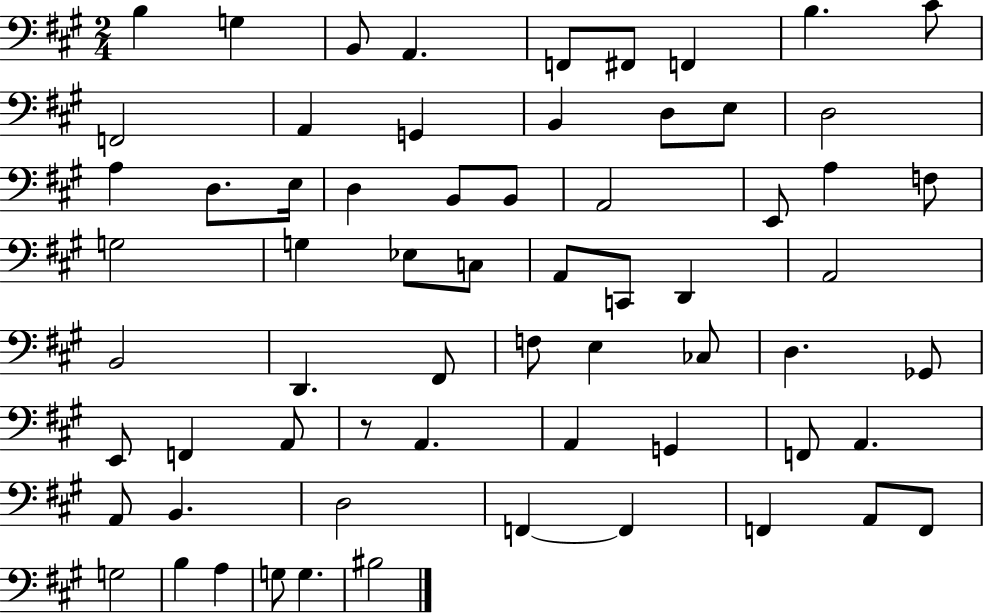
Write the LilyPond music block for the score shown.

{
  \clef bass
  \numericTimeSignature
  \time 2/4
  \key a \major
  b4 g4 | b,8 a,4. | f,8 fis,8 f,4 | b4. cis'8 | \break f,2 | a,4 g,4 | b,4 d8 e8 | d2 | \break a4 d8. e16 | d4 b,8 b,8 | a,2 | e,8 a4 f8 | \break g2 | g4 ees8 c8 | a,8 c,8 d,4 | a,2 | \break b,2 | d,4. fis,8 | f8 e4 ces8 | d4. ges,8 | \break e,8 f,4 a,8 | r8 a,4. | a,4 g,4 | f,8 a,4. | \break a,8 b,4. | d2 | f,4~ f,4 | f,4 a,8 f,8 | \break g2 | b4 a4 | g8 g4. | bis2 | \break \bar "|."
}